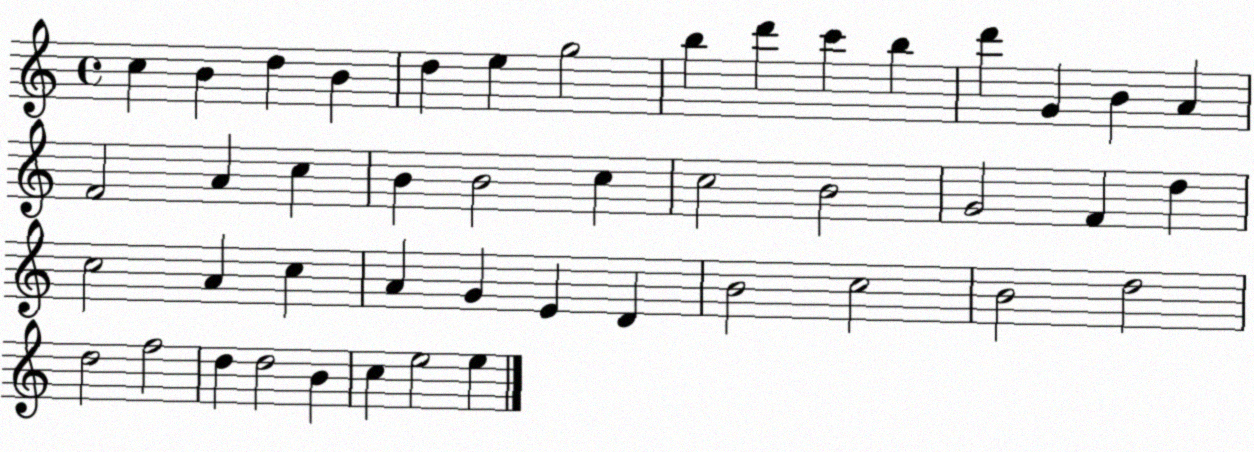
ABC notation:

X:1
T:
M:C
L:1/8
K:C
c2 B2 d2 B2 | d2 e2 g4 | b2 d'2 c'2 b2 | d'2 G2 B2 A2 |
F4 A2 c2 | B2 B4 c2 | c4 B4 | G4 F2 d2 |
c4 A2 c2 | A2 G2 E2 D2 | B4 c4 | B4 d4 |
d4 f4 | d2 d4 B2 | c2 e4 e2 |]